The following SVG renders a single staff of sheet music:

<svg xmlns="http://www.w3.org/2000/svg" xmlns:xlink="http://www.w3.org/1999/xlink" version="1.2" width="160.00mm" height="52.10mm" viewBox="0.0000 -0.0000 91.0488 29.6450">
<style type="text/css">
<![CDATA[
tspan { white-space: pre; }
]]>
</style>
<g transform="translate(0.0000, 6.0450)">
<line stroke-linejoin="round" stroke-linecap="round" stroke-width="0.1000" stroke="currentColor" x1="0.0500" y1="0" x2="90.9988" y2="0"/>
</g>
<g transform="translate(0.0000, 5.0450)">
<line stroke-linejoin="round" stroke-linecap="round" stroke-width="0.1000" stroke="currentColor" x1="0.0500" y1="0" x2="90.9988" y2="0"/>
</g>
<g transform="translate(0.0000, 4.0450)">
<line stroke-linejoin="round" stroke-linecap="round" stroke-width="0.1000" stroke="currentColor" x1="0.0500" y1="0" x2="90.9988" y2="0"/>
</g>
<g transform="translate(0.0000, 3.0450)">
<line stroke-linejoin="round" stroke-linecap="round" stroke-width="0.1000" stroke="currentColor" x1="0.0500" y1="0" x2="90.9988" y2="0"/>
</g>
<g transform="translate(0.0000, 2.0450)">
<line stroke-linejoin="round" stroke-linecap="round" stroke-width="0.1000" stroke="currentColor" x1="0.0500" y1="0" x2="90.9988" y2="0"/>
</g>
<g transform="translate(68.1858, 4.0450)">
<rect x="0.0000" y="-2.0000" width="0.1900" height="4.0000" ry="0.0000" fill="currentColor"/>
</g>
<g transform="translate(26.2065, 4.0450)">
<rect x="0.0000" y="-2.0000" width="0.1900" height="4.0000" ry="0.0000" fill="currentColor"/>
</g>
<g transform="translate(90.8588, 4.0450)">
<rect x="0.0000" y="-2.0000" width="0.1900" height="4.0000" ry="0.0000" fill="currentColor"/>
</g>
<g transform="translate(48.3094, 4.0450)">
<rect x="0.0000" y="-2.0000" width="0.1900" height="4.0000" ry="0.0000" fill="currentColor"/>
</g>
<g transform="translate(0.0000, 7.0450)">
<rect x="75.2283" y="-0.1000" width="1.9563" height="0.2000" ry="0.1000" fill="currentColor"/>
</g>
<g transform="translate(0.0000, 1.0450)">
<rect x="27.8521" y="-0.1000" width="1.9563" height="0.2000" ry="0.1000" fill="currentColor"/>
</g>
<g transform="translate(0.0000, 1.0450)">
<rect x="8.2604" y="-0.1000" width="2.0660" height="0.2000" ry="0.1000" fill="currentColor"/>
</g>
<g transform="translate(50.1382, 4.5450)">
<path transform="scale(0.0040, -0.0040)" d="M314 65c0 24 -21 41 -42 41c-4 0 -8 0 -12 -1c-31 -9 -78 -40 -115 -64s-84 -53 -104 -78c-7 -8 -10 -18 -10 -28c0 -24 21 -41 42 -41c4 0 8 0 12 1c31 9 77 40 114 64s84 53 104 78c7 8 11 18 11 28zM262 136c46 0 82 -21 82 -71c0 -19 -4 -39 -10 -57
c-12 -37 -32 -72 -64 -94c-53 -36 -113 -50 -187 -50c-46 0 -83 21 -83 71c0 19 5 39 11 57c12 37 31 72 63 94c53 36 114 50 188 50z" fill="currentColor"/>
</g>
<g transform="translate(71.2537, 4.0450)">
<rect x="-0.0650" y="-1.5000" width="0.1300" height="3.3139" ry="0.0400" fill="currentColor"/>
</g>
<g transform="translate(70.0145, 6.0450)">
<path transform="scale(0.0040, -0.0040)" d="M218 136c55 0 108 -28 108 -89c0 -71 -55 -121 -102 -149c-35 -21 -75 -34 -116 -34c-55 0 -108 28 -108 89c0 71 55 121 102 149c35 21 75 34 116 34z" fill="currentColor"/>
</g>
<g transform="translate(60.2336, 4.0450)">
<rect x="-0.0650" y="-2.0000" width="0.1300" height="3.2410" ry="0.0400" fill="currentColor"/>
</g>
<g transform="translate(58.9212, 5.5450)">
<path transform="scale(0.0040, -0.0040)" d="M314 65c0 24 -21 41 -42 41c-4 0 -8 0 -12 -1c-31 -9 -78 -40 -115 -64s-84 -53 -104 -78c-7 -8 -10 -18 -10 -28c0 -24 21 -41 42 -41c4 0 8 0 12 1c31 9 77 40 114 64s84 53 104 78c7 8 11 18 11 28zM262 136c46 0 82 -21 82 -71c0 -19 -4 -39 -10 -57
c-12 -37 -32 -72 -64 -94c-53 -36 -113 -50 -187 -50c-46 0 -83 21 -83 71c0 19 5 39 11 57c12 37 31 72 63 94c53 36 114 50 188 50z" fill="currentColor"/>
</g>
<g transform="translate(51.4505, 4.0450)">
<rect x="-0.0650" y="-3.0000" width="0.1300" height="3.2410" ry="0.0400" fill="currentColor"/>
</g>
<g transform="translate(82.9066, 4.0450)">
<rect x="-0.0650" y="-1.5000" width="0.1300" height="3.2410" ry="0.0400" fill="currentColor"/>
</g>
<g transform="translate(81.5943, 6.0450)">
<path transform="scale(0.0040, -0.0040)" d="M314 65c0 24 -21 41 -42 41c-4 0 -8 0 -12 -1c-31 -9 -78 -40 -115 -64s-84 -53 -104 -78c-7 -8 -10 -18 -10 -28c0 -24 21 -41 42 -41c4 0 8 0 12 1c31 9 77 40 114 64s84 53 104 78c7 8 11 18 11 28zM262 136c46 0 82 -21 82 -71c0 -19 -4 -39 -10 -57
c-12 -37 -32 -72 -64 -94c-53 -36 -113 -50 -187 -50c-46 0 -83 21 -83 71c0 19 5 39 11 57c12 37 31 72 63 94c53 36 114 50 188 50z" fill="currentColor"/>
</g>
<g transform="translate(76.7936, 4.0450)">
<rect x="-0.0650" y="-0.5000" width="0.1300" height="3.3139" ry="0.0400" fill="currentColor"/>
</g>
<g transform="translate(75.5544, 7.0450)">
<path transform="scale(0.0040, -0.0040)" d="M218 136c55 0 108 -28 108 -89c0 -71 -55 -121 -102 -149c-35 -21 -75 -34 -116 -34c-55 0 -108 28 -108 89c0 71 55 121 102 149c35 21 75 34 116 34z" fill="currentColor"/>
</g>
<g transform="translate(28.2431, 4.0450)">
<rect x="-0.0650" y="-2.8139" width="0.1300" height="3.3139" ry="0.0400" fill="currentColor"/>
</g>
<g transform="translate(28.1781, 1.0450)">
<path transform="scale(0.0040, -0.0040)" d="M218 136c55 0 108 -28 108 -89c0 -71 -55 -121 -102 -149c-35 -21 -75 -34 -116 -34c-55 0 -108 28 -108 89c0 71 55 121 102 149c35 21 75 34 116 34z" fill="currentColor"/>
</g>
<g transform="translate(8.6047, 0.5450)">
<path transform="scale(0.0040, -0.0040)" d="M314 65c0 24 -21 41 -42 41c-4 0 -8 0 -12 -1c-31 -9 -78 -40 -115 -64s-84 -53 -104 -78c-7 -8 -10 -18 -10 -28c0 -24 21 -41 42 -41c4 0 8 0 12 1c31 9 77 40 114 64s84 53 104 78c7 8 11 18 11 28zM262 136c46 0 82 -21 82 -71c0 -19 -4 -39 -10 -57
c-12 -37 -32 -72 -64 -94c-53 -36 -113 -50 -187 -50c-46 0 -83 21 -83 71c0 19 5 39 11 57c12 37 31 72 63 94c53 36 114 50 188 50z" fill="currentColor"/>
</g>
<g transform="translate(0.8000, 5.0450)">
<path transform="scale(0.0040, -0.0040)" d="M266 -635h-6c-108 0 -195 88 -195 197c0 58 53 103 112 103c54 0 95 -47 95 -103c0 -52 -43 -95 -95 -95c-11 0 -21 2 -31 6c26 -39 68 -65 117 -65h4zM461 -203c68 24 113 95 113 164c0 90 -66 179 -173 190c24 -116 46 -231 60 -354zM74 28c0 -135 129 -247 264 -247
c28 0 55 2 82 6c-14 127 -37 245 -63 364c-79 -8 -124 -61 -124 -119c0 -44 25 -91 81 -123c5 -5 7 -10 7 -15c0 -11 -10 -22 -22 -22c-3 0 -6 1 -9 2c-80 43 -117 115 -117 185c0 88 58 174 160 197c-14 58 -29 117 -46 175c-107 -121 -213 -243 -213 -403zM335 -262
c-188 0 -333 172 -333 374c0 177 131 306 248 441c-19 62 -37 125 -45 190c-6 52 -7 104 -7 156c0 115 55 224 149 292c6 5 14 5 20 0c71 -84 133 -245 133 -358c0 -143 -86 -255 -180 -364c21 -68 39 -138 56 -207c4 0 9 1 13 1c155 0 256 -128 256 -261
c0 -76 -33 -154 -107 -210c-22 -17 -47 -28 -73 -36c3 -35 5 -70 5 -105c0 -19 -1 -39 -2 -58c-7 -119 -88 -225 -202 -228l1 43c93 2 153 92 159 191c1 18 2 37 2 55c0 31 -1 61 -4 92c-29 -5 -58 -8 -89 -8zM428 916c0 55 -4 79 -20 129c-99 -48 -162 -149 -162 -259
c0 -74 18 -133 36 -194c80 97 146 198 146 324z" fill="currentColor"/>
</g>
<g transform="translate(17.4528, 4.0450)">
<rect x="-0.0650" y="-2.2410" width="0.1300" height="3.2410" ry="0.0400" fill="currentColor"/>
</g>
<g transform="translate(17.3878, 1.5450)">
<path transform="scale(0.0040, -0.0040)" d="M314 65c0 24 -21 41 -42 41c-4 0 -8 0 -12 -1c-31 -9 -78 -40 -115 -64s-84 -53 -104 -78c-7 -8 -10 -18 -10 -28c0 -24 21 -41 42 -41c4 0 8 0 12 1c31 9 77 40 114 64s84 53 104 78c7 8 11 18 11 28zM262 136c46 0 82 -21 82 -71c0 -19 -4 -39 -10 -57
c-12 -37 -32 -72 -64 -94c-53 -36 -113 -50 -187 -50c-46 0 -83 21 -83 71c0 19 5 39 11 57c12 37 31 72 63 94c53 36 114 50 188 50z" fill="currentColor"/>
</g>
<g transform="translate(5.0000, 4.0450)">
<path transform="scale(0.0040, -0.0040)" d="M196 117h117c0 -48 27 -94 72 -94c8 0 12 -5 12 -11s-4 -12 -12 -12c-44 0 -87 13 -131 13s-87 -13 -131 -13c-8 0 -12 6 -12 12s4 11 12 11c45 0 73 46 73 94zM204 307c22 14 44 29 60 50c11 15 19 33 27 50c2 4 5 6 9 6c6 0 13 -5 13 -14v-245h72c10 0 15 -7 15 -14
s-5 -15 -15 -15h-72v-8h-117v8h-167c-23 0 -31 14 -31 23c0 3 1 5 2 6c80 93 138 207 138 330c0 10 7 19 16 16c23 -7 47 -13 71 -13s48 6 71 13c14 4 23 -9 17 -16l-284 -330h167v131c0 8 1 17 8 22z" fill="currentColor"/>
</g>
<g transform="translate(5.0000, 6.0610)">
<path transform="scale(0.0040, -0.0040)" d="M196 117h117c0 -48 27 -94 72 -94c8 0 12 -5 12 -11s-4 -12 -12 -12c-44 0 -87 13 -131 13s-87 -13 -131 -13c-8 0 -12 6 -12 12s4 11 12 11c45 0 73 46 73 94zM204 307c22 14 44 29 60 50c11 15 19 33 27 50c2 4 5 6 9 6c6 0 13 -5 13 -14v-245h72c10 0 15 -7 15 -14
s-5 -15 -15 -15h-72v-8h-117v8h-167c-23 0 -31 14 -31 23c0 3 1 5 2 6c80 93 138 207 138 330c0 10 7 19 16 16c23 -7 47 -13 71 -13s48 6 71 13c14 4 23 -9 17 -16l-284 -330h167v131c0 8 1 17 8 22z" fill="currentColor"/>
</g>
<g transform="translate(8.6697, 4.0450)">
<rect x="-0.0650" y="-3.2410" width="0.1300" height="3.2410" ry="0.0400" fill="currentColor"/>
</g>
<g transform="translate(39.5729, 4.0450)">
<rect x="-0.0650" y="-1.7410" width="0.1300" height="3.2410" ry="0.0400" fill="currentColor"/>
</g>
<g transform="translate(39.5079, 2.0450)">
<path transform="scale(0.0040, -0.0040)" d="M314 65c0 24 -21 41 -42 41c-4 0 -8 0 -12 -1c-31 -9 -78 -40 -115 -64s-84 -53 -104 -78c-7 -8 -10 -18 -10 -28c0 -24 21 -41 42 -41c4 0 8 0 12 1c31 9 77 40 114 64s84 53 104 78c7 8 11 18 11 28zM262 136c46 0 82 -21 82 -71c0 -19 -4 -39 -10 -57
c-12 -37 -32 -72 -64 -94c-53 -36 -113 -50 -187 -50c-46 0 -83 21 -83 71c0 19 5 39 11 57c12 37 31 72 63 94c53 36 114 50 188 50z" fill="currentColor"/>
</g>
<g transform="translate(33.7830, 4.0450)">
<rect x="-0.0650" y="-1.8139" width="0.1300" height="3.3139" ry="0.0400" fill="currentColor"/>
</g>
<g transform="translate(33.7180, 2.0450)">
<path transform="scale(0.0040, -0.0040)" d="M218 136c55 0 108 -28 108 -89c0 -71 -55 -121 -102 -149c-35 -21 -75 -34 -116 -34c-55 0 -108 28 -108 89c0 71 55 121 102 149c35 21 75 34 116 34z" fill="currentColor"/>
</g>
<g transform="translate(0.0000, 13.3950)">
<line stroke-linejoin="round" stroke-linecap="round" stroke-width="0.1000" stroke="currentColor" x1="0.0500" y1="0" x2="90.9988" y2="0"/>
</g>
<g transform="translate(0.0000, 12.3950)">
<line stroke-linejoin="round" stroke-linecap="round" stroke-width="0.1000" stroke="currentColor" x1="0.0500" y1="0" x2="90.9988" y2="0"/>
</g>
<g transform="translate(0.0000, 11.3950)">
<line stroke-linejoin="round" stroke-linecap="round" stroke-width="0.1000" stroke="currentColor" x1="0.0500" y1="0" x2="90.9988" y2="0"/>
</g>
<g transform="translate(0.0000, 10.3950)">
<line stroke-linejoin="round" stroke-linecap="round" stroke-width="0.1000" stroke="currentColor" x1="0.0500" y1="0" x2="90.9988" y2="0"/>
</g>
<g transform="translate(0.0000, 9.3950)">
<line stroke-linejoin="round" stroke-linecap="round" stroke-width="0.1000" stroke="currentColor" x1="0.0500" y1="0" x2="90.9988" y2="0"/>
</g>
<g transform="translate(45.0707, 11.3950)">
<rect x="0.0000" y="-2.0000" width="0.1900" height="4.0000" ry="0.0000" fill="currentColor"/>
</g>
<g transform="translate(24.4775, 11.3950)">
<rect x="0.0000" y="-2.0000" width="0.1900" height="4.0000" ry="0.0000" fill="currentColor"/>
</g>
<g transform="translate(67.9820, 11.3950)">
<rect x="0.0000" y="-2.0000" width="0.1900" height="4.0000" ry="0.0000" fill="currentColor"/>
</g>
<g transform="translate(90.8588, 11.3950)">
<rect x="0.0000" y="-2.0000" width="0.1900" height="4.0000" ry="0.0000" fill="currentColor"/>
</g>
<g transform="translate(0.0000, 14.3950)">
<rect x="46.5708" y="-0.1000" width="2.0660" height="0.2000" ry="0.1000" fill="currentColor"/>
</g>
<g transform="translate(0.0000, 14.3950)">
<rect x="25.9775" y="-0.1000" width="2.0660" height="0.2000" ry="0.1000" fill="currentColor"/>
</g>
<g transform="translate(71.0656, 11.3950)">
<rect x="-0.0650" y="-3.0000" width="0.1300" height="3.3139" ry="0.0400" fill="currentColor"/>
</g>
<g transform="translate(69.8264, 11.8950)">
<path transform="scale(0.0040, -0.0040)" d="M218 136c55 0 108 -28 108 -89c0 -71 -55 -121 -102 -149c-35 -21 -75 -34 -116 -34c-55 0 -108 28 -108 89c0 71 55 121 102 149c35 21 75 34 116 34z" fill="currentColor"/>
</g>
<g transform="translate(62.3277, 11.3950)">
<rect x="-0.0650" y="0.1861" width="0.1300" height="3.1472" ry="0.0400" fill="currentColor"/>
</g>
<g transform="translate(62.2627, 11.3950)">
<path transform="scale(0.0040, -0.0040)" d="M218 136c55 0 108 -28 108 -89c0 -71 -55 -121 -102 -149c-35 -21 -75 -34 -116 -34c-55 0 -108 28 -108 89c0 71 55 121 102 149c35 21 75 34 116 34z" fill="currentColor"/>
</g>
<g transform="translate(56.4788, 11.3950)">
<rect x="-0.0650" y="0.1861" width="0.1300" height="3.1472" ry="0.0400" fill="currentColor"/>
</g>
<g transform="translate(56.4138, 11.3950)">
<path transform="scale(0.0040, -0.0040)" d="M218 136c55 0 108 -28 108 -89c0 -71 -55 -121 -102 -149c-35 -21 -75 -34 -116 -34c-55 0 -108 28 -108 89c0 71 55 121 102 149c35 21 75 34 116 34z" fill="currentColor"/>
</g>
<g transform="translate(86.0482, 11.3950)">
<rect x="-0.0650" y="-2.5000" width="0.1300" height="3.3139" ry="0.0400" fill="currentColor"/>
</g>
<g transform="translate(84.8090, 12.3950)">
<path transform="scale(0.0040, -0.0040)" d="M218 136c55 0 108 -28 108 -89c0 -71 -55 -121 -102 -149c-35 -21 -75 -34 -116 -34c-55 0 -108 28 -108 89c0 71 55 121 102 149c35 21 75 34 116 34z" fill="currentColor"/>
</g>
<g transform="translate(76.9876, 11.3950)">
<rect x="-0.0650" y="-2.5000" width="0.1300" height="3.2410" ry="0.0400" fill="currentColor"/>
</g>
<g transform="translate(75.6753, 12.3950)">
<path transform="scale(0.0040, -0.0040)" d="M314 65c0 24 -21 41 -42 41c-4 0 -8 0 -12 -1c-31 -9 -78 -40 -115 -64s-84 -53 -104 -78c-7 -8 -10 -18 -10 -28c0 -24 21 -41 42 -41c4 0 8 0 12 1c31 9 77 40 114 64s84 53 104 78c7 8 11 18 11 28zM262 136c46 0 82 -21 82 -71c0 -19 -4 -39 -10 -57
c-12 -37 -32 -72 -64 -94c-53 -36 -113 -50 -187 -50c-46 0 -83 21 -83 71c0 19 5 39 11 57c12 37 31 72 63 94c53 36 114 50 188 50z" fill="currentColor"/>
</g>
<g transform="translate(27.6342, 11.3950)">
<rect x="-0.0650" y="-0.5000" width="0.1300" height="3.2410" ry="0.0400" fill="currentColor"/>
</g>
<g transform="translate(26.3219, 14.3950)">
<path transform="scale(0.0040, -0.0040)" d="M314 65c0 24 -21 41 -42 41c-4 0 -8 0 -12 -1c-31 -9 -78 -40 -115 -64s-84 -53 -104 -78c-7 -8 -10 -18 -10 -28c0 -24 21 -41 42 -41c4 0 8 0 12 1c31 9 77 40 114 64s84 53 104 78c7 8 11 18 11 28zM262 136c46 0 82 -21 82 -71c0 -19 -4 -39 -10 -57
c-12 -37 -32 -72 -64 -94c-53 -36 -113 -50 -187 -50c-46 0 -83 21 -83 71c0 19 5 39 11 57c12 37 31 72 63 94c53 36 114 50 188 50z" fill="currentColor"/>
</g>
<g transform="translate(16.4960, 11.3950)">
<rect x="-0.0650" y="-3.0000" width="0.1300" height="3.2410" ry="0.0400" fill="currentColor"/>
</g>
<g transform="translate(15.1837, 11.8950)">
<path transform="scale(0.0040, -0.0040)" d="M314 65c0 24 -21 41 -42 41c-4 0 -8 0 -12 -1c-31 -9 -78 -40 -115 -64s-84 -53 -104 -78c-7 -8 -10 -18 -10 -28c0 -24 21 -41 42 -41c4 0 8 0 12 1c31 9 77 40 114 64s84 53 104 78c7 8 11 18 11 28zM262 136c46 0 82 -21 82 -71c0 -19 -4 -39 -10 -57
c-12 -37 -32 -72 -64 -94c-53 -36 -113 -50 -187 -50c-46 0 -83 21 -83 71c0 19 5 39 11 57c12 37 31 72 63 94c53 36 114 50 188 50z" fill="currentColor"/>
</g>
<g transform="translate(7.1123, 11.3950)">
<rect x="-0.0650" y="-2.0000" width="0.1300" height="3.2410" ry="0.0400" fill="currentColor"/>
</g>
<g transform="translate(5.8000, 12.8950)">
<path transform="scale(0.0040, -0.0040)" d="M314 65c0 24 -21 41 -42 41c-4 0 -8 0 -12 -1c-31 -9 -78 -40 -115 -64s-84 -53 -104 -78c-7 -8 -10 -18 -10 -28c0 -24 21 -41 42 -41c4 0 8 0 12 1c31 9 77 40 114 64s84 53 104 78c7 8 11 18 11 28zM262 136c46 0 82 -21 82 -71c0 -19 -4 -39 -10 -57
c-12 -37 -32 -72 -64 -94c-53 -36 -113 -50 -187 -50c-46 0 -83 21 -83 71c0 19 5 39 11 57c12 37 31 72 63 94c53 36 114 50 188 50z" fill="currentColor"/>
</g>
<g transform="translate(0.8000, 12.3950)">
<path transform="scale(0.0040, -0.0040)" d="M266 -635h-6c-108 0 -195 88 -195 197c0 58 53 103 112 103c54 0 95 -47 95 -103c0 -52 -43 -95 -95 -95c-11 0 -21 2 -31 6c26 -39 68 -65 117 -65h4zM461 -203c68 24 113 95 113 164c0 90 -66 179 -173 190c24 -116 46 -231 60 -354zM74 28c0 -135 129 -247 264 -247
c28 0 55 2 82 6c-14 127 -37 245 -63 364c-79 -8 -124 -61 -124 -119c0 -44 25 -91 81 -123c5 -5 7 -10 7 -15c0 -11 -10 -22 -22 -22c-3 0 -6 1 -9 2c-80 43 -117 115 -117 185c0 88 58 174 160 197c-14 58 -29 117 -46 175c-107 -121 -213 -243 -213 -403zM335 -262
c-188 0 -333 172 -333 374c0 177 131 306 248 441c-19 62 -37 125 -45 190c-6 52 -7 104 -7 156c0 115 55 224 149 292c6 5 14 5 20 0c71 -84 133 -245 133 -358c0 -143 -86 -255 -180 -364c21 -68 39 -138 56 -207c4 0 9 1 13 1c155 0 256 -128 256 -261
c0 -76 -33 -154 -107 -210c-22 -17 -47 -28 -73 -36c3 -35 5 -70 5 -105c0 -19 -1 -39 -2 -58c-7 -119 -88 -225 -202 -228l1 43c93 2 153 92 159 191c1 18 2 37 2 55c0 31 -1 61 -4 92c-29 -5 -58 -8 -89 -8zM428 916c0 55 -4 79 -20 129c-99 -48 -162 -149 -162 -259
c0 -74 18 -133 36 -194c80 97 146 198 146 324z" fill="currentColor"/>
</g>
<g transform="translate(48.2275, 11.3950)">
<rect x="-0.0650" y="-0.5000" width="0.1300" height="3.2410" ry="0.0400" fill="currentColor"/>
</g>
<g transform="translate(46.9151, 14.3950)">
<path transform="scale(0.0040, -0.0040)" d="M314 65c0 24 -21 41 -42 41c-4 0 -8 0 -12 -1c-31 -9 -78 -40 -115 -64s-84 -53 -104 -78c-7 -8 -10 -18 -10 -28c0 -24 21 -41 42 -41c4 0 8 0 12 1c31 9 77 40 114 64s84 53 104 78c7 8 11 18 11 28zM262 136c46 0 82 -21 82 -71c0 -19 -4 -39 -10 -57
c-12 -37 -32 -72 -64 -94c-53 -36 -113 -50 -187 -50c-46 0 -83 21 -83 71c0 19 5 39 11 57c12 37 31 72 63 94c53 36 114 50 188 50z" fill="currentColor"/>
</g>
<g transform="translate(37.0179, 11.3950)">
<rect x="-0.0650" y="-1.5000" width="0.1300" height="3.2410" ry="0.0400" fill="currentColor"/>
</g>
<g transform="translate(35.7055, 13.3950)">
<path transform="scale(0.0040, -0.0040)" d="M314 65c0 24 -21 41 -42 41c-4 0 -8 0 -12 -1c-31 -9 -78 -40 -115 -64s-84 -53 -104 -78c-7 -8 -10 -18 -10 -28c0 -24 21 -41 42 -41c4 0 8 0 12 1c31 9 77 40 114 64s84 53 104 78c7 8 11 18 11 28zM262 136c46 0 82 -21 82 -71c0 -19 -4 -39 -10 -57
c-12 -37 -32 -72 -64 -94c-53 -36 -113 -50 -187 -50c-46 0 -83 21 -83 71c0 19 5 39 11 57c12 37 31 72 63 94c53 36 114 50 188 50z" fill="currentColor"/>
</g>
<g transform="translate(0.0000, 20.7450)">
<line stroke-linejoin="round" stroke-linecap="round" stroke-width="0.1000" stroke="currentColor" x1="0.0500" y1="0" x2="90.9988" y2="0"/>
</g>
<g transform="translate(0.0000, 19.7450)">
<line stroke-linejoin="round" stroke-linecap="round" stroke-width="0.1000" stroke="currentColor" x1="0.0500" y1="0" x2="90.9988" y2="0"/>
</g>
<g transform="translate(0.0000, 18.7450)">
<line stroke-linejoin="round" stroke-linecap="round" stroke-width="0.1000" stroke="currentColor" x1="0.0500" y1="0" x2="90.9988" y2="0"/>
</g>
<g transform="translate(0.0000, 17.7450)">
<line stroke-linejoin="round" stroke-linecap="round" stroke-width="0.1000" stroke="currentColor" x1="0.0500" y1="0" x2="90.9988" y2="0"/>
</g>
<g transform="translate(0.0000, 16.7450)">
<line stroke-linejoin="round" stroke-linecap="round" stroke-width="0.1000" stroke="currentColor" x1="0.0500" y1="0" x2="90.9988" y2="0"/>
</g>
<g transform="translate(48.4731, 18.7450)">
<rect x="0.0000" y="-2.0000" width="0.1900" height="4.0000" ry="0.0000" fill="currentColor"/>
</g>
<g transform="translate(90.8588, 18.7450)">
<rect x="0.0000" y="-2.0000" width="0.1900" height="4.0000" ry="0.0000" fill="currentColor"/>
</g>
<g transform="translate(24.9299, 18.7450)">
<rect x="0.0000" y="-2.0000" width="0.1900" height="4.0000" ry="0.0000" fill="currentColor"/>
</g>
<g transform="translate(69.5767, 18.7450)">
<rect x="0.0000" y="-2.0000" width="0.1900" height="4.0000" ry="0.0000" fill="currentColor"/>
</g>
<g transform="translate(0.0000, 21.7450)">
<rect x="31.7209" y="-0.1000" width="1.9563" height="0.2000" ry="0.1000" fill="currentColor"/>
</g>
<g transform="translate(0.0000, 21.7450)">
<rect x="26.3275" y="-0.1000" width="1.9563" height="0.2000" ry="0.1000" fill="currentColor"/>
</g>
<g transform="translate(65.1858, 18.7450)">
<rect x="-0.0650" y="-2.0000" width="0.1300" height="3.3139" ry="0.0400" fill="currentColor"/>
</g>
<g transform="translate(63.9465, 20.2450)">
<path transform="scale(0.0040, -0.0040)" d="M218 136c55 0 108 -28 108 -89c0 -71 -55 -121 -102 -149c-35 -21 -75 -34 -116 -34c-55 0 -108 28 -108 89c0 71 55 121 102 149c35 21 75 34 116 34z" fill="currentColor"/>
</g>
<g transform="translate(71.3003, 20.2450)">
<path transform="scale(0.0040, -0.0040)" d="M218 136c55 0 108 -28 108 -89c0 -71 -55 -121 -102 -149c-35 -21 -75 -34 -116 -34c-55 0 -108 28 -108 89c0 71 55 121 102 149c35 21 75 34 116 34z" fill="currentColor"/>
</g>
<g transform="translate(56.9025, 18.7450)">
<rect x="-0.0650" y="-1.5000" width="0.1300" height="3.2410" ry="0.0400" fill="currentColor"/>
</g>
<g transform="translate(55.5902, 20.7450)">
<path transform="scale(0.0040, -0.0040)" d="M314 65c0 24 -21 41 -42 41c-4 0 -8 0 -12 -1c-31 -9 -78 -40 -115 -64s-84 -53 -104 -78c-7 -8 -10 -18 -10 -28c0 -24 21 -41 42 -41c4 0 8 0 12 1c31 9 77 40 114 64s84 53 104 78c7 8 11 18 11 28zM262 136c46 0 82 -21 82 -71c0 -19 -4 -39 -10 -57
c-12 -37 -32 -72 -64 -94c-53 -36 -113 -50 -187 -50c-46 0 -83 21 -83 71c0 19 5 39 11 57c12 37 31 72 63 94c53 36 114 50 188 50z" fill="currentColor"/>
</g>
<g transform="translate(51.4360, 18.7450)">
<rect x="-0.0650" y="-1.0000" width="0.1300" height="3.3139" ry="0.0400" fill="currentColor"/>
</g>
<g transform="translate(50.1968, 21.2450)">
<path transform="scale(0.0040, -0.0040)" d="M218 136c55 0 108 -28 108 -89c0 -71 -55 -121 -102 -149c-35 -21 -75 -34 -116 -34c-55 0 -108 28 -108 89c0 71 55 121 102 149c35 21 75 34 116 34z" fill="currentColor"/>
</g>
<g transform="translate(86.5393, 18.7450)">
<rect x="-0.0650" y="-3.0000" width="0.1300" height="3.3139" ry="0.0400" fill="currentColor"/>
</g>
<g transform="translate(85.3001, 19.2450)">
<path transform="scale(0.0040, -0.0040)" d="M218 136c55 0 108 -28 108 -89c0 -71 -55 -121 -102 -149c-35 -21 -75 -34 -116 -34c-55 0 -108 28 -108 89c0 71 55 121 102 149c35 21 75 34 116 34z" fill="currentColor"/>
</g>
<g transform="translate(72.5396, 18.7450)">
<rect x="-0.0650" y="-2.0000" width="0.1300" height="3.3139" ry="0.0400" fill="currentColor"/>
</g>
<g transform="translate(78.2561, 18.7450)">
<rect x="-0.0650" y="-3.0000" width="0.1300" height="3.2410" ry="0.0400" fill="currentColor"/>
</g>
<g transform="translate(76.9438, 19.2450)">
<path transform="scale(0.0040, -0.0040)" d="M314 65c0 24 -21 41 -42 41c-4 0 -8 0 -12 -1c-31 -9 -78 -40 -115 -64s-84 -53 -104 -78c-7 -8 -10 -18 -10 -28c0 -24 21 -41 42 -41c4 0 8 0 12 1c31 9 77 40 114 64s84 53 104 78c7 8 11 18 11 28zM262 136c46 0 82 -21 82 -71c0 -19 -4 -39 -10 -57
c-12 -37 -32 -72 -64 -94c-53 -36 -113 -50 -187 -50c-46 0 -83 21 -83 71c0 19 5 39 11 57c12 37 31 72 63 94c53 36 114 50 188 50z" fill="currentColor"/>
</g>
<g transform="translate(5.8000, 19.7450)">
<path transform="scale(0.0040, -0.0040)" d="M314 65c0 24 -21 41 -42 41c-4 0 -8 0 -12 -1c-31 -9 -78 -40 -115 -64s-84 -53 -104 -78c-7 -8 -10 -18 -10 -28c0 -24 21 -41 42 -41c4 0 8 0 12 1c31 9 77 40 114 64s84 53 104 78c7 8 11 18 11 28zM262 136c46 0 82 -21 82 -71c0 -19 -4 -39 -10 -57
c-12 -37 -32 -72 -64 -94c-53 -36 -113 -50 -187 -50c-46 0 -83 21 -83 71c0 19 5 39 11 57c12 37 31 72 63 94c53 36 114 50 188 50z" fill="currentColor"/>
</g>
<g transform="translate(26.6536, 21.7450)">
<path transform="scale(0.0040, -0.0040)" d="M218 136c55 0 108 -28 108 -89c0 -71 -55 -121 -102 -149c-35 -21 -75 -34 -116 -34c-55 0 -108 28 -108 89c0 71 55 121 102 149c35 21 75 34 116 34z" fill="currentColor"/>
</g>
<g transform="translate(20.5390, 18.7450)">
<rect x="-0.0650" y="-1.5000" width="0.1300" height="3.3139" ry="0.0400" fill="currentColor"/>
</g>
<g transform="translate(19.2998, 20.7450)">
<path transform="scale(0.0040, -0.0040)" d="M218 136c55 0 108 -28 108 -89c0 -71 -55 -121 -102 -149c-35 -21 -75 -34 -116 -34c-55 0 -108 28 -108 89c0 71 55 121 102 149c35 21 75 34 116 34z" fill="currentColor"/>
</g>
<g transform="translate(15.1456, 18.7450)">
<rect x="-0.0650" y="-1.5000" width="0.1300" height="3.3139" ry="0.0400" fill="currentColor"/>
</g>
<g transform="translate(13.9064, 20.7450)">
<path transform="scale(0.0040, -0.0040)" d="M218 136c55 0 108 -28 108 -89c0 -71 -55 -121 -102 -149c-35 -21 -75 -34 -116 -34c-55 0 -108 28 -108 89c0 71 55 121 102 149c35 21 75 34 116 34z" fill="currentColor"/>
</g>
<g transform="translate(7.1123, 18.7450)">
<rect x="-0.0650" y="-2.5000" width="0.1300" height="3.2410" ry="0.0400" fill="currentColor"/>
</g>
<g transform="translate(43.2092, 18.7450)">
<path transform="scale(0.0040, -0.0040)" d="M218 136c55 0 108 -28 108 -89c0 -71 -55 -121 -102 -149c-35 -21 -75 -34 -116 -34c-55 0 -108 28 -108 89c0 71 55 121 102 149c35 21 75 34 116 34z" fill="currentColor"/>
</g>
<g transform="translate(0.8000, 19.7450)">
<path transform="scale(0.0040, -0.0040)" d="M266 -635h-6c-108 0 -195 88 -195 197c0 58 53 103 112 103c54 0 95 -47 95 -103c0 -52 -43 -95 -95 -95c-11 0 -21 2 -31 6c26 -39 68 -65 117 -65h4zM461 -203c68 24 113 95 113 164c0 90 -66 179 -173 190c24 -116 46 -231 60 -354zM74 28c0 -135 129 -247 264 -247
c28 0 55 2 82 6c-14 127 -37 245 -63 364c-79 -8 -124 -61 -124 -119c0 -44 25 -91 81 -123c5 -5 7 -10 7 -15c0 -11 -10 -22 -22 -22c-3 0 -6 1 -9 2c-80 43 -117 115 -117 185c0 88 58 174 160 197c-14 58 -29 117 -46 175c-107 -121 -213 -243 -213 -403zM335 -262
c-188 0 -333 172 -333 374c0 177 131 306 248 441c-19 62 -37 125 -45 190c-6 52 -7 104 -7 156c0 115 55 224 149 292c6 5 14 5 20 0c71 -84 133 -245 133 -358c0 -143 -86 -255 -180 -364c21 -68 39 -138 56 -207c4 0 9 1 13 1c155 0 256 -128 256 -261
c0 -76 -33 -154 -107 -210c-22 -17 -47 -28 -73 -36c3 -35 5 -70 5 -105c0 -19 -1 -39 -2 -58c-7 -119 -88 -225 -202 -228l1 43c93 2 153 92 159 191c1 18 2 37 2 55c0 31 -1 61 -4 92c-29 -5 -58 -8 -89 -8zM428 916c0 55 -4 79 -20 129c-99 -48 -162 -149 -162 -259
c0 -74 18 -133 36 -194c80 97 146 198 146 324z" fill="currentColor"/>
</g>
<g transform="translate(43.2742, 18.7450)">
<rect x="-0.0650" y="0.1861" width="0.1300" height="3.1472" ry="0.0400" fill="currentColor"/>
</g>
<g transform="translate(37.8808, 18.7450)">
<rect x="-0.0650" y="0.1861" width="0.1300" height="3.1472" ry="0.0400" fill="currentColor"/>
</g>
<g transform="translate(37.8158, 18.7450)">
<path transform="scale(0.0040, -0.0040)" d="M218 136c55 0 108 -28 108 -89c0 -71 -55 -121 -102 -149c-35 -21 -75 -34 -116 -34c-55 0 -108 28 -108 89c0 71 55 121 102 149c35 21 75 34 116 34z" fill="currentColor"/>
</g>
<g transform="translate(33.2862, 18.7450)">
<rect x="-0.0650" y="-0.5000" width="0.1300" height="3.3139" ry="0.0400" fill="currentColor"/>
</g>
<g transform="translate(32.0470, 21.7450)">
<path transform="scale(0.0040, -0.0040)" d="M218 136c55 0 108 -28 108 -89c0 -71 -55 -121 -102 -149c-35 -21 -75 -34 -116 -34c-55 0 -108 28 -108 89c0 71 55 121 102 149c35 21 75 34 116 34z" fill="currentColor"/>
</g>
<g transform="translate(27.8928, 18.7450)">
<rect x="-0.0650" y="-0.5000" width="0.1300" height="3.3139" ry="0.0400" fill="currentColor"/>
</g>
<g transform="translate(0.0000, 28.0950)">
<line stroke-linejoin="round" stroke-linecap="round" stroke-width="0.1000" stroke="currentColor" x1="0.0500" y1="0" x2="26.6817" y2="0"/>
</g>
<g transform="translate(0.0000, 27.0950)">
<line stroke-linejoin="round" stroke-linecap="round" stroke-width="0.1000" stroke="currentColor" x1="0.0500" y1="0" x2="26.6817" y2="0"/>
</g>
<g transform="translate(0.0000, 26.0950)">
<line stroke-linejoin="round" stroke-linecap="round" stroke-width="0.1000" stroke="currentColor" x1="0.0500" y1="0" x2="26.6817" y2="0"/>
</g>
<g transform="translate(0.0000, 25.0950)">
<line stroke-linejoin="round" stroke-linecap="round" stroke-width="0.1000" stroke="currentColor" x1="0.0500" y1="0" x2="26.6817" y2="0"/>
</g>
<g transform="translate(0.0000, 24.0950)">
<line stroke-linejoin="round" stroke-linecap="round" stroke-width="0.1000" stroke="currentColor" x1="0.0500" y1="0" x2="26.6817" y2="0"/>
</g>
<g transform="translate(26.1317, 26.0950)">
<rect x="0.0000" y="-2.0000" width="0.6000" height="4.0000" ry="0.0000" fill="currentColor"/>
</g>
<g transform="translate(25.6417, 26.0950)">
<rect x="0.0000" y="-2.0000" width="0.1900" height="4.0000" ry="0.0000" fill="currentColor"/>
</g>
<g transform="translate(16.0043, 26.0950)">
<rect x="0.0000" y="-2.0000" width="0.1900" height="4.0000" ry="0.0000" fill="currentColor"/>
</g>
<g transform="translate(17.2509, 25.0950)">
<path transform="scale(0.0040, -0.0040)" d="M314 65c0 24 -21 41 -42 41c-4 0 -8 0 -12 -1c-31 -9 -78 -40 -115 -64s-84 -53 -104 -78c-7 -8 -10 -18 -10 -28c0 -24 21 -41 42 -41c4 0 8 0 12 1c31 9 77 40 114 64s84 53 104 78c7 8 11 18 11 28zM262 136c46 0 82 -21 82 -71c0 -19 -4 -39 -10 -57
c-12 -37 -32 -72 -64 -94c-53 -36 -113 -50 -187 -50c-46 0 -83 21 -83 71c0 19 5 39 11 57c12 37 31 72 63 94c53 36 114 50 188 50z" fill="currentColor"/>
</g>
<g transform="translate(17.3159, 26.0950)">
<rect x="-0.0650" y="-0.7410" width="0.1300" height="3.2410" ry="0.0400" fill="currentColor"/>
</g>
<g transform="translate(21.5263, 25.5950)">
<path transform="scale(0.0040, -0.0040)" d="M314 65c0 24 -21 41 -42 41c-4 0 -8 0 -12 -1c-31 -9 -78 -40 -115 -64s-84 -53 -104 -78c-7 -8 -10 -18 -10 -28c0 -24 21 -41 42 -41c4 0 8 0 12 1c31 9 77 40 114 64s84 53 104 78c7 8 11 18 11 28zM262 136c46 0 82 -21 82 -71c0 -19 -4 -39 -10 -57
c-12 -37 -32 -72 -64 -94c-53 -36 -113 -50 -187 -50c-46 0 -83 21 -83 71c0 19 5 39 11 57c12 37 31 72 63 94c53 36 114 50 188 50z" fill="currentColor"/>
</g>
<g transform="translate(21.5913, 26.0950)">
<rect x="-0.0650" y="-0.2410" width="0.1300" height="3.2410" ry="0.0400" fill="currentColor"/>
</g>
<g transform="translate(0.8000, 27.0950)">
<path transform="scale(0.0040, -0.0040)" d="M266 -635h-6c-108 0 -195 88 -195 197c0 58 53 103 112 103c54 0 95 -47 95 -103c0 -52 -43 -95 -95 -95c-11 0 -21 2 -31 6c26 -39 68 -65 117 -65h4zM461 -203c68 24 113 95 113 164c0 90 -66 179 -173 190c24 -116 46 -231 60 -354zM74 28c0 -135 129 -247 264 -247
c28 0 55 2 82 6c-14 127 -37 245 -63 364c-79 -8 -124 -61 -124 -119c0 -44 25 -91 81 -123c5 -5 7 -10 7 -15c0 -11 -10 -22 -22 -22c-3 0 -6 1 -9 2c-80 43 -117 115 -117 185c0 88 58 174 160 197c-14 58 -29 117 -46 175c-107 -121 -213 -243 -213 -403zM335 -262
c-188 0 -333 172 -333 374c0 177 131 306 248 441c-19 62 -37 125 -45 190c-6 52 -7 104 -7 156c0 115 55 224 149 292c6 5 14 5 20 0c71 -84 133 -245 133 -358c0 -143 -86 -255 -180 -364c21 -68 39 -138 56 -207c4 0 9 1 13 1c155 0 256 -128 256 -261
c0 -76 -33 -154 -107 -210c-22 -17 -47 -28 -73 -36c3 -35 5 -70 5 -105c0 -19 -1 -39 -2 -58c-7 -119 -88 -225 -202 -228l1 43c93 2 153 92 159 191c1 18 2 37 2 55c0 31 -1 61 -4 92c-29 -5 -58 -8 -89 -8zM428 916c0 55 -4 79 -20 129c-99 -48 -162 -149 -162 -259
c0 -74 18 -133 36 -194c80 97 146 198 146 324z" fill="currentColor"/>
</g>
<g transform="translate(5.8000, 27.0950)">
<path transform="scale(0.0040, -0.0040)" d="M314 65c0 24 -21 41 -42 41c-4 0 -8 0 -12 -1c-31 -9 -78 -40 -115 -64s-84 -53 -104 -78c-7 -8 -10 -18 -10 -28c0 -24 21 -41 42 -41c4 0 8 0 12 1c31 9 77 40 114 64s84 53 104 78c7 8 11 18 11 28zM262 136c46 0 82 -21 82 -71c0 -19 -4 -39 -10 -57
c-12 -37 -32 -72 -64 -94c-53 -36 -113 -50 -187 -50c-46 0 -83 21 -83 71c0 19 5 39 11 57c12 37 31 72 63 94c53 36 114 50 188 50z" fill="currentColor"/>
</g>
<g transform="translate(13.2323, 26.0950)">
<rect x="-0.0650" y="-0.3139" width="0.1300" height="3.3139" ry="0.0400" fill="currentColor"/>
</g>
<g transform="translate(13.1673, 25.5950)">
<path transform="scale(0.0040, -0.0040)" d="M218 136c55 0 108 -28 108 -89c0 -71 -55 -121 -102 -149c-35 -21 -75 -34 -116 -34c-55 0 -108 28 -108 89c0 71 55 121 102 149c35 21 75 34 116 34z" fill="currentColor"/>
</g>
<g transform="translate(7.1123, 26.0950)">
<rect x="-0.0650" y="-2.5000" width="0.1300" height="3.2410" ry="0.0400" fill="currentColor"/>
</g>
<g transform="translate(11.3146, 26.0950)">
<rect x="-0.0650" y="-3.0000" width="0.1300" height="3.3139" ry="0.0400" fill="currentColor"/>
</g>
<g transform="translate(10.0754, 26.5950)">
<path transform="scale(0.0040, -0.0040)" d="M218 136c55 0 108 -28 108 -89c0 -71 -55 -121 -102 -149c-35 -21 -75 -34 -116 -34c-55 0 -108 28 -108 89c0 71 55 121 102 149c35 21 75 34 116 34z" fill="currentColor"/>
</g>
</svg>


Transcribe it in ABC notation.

X:1
T:
M:4/4
L:1/8
K:C
b4 g4 | a2 f2 f4 | A4 F4 | E2 C2 E4 |
F4 A4 | C4 E4 | C4 B2 B2 | A2 G4 G2 |
G4 E2 E2 | C2 C2 B2 B2 | D2 E4 F2 | F2 A4 A2 |
G4 A2 c2 | d4 c4 |]